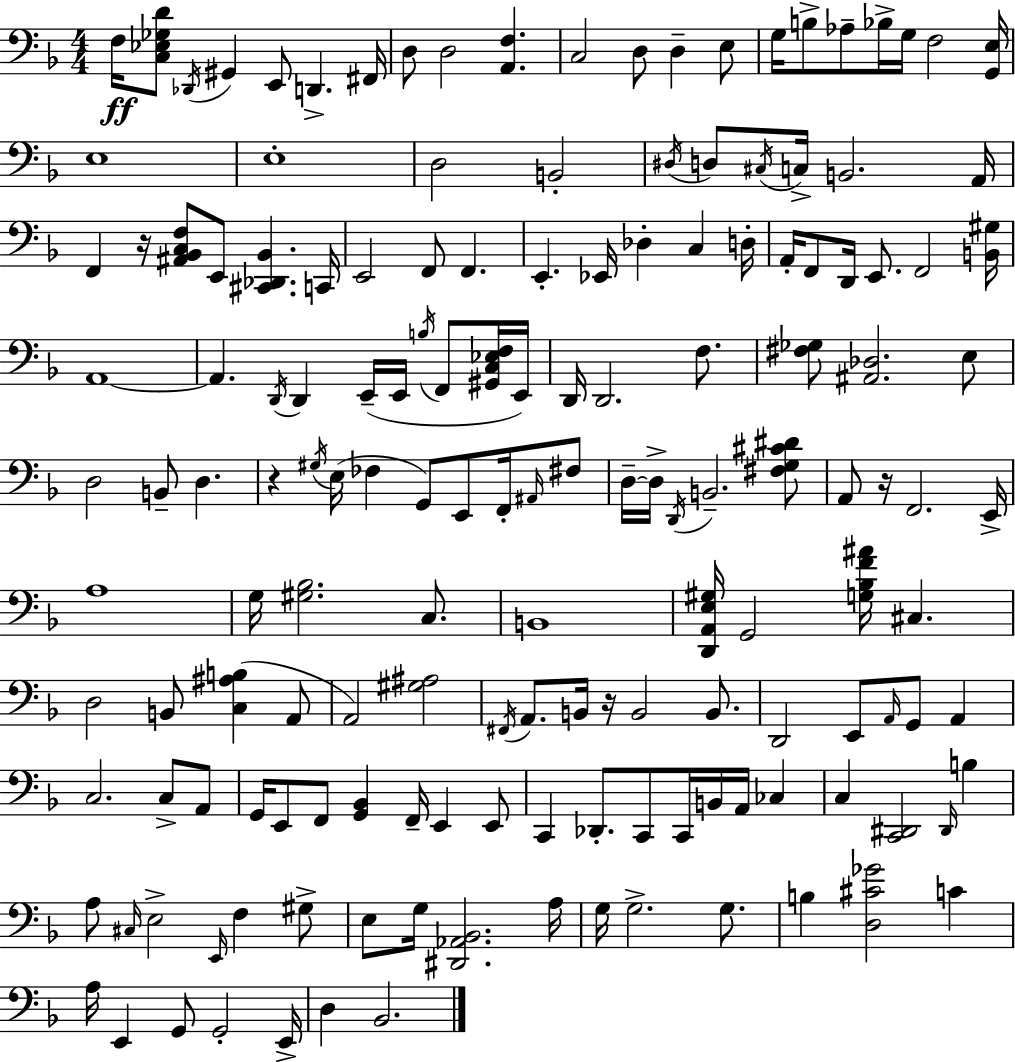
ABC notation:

X:1
T:
M:4/4
L:1/8
K:F clef=bass
!ff!F,/2 [C,_E,_G,D] {/_D,,/2} ^G,,2 =E,, !accent!=D,,3 ^F,,/2 | D, D,4 [A,,F,]3 | C,4 D, !tenuto!D,2 E, | G,/2 !accent!=B, !tenuto!_A, !accent!_B,/2 G,/2 F,4 [G,,E,]/2 |
E,8 | .E,8 | D,4 .=B,,4 | {/^D,/2} =D, {/^C,/2} !accent!=C,/2 =B,,6 A,,/2 |
F,,2 z/2 [^A,,B,,C,F,] E,, [^C,,_D,,B,,]3 =C,,/2 | E,,4 F,, F,,3 | .E,,3 _E,,/2 ._D,2 C,2 .=D,/2 | .A,,/2 F,, D,,/2 E,,3/2 F,,4 [=B,,^G,]/2 |
A,,8- | A,,3 {/D,,/2} D,,2 (!tenuto!E,,/2 E,,/2 {/=B,/2} F,, [^G,,C,_E,F,]/2 =E,,/2) | D,,/2 D,,6 F,3/2 | [^F,_G,] [^A,,_D,]6 E, |
D,4 !tenuto!=B,, D,3 | z2 {/^G,/2} (E,/2 _F,2 =G,,) E,, .=F,,/2 {^A,,/2} ^F, | !tenuto!D,/2- !accent!D,/2 {/D,,/2} !tenuto!=B,,6 [^F,G,^C^D] | A,, z/2 F,,6 !accent!E,,/2 |
A,8 | G,/2 [^G,B,]6 C,3/2 | =B,,8 | [D,,A,,E,^G,]/2 =G,,4 [=G,B,F^A]/2 ^C,3 |
D,4 =B,, ([C,^A,=B,]2 =A,, | A,,4) [^G,^A,]4 | {/^F,,/2} A,,3/2 =B,,/2 z/2 =B,,4 =B,,3/2 | D,,4 E,, {A,,/2} G,, A,,2 |
C,6 !accent!C, A,, | G,,/2 E,, F,, [G,,B,,]2 !tenuto!F,,/2 E,,2 E,, | C,,2 ._D,,3/2 C,, C,,/2 =B,,/2 A,,/2 _C,2 | C,2 [C,,^D,,]4 {^D,,/2} =B,2 |
A, {^C,/2} !accent!E,4 {E,,/2} F,2 !accent!^G, | E, G,/2 [^D,,_A,,B,,]6 =A,/2 | G,/2 !accent!G,6 G,3/2 | =B,2 [D,^C_G]4 =C2 |
A,/2 E,,2 G,, .G,,4 !accent!E,,/2 | D,2 B,,6 |]